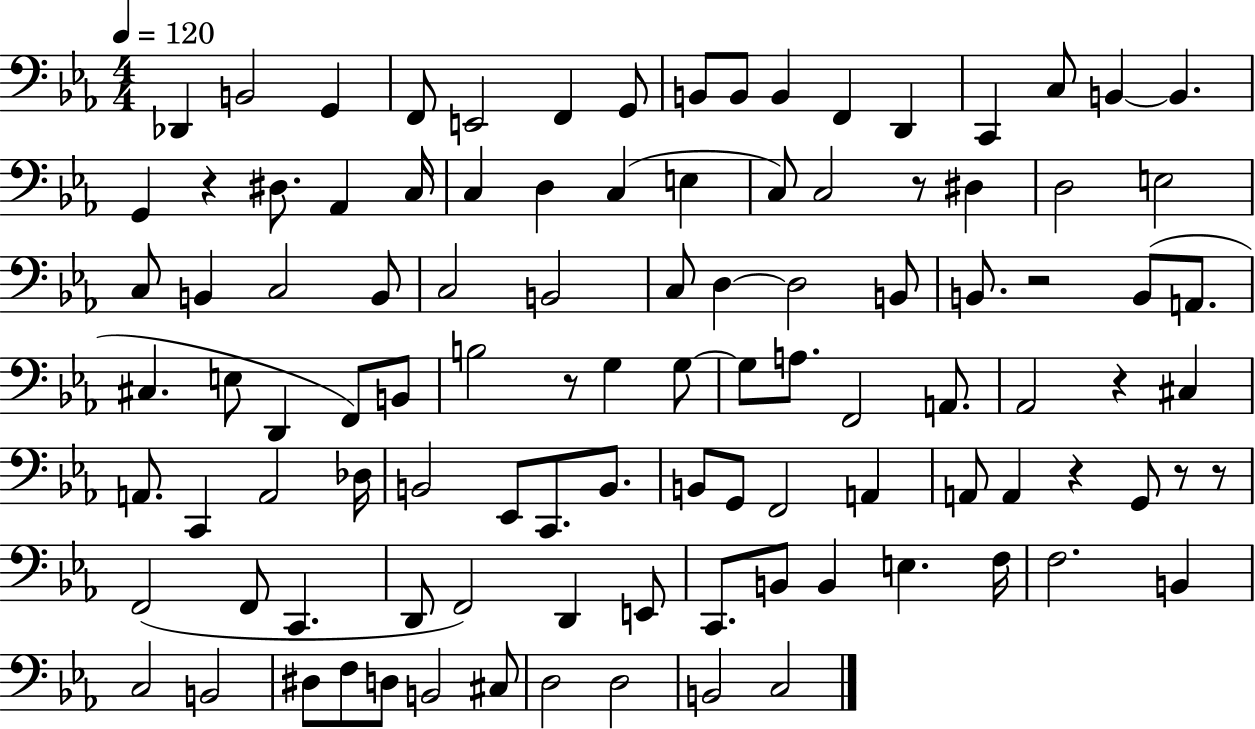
{
  \clef bass
  \numericTimeSignature
  \time 4/4
  \key ees \major
  \tempo 4 = 120
  des,4 b,2 g,4 | f,8 e,2 f,4 g,8 | b,8 b,8 b,4 f,4 d,4 | c,4 c8 b,4~ b,4. | \break g,4 r4 dis8. aes,4 c16 | c4 d4 c4( e4 | c8) c2 r8 dis4 | d2 e2 | \break c8 b,4 c2 b,8 | c2 b,2 | c8 d4~ d2 b,8 | b,8. r2 b,8( a,8. | \break cis4. e8 d,4 f,8) b,8 | b2 r8 g4 g8~ | g8 a8. f,2 a,8. | aes,2 r4 cis4 | \break a,8. c,4 a,2 des16 | b,2 ees,8 c,8. b,8. | b,8 g,8 f,2 a,4 | a,8 a,4 r4 g,8 r8 r8 | \break f,2( f,8 c,4. | d,8 f,2) d,4 e,8 | c,8. b,8 b,4 e4. f16 | f2. b,4 | \break c2 b,2 | dis8 f8 d8 b,2 cis8 | d2 d2 | b,2 c2 | \break \bar "|."
}